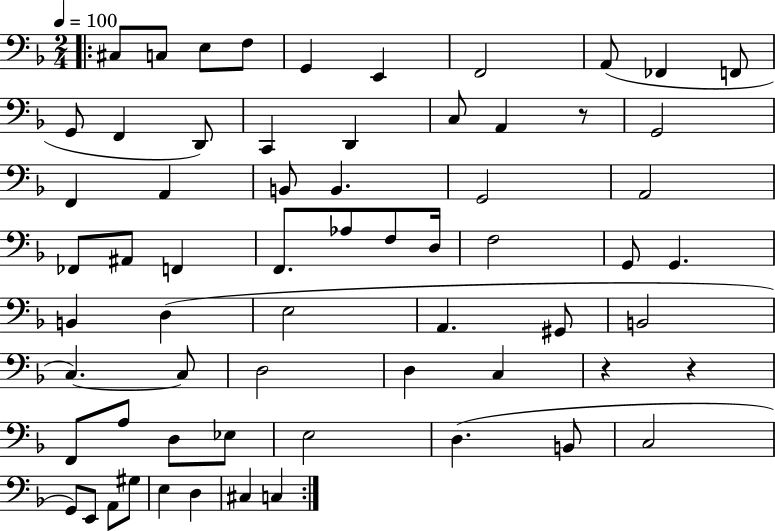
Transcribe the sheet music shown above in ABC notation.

X:1
T:
M:2/4
L:1/8
Q:1/4=100
K:F clef=bass
|: ^C, =C, E, F, | G,,2 E,,2 | F,,4 | (A,, _F,,2 =F,, |
G,, F,,2 D,,) | C,,2 D,,2 | C, A,,2 z | G,,4 |
F,,2 A,,2 | =B,, =B,,3 | G,,4 | A,,4 |
_F,, ^A,, =F,,2 | F,,3/2 _A, F, D,/2 | F,4 | G,, G,,3 |
=B,,2 (D,2 | E,4 | A,,3 ^G,, | =B,,4 |
C,3-) C, | D,4 | D,2 C,2 | z2 z2 |
F,, A, D, _E, | E,4 | (D,3 =B,, | C,4 |
G,,) E,, A,, ^G, | E,2 D,2 | ^C,2 =C,2 :|